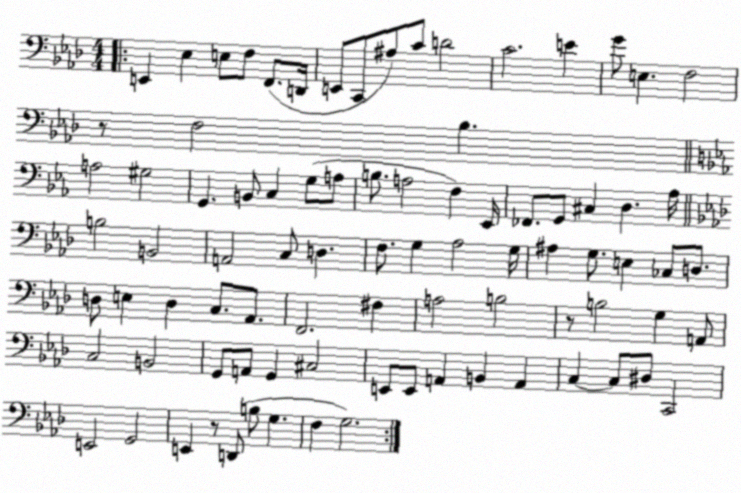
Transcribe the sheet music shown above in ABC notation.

X:1
T:
M:4/4
L:1/8
K:Ab clef=bass
|: =E,,2 _E,2 =E, F, (F,,3/2 =D,,/2 | =E,, C,, ^A,) C =D4 | C6 =E2 | G =E,3 F,4 |
z F,4 B,3 ||
K:Cm clef=bass
=A,4 ^G,4 | G,,3 =B,, C,2 (G, =A, | =B,3/2 =A,4 F,2) E,,/2 | _F,,3/2 G,, ^C,2 D,3 A,/2 ||
K:Ab clef=bass
=B,4 =B,,4 | =A,,4 C, =D,3 | F,3/2 G,2 A,4 G,/2 | ^A,2 G,3/2 =E,2 _C, =D,3/2 |
=D, =E,2 =D,2 C,3/2 A,,3/2 | F,,6 ^F,2 | =A,4 =B,4 | z =B,4 G,2 =A,, |
C,4 =B,,4 | G,, =A,, G,,2 ^C,4 | =E,, =E,, =A,,2 =B,,2 =A,,2 | C,2- C, ^D, C,,4 |
=E,,4 G,,4 | =E,,2 z (=D,, =B, G,3 | F,2 G,6) :|